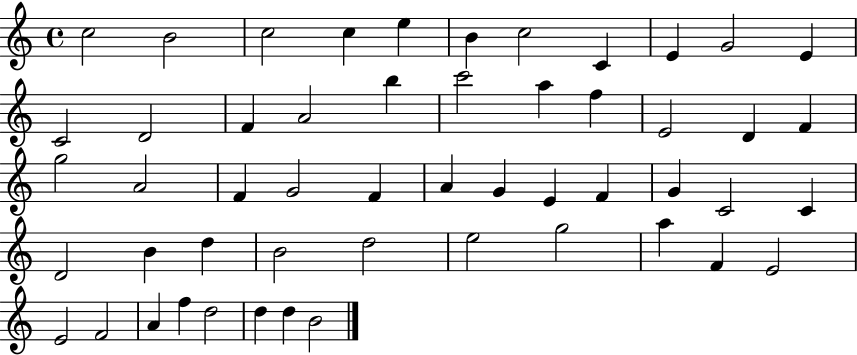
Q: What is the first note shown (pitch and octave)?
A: C5